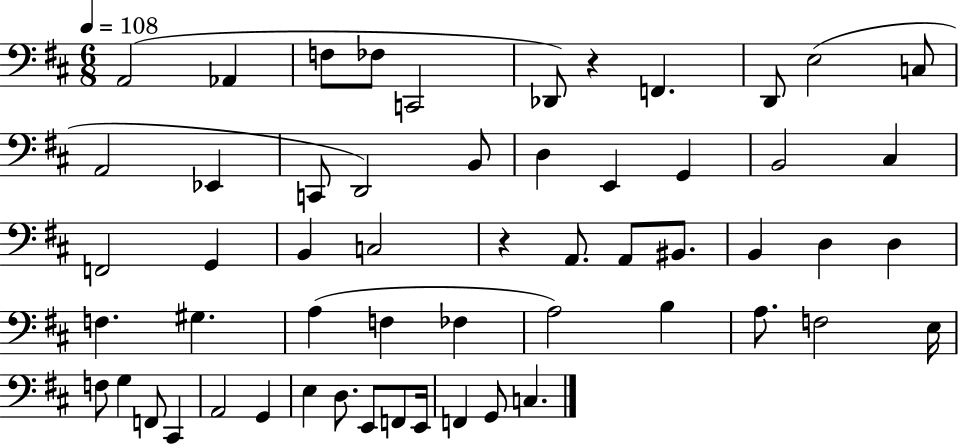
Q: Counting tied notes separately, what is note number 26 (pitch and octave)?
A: A2